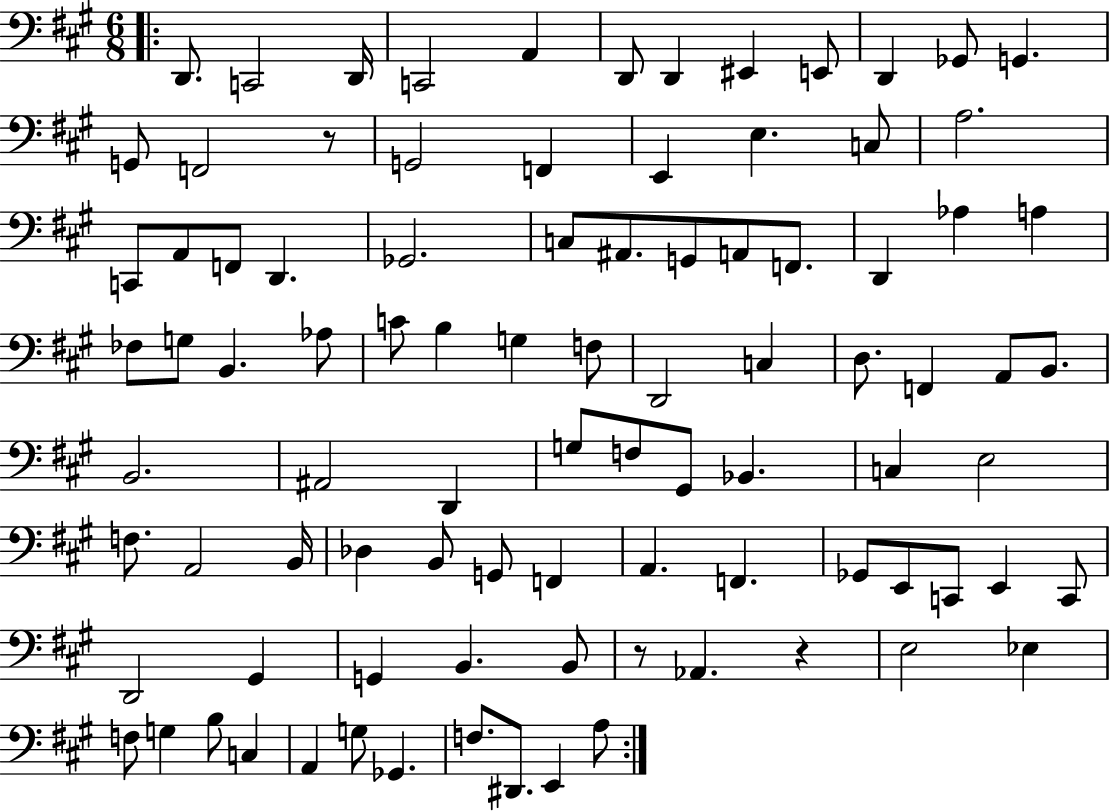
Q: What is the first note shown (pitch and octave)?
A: D2